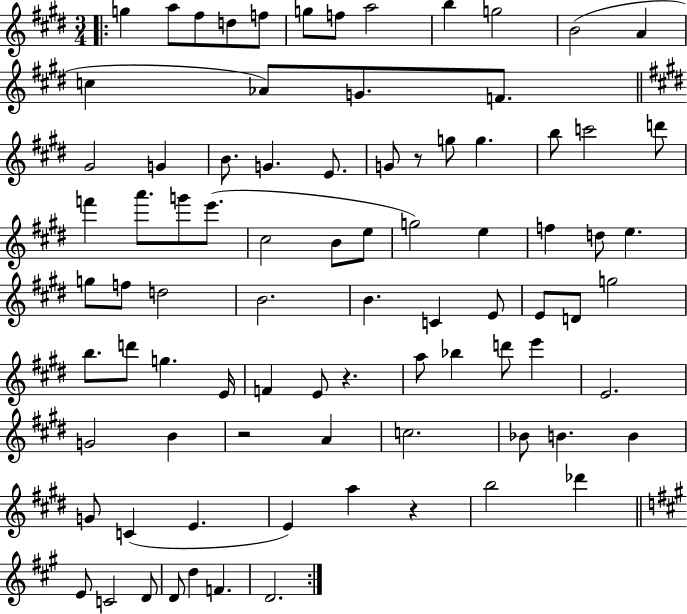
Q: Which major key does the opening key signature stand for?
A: E major